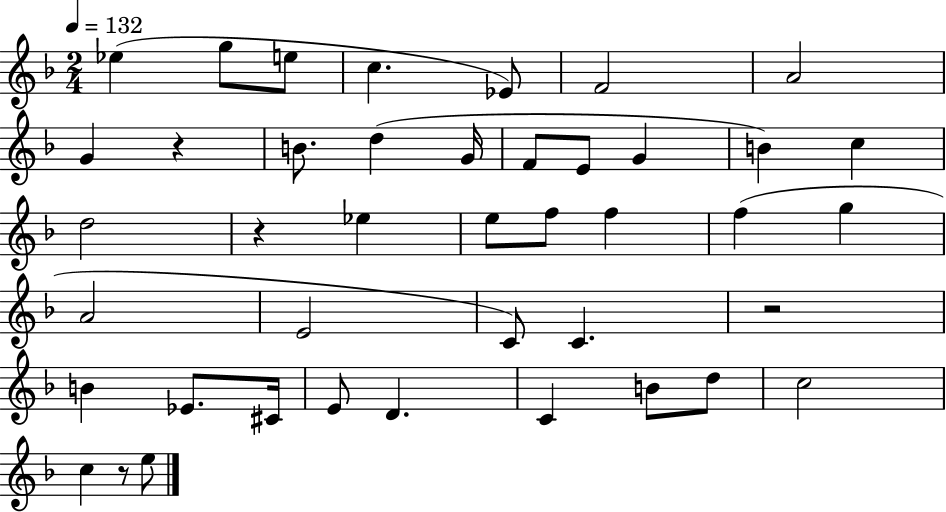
X:1
T:
M:2/4
L:1/8
Q:1/4=132
K:F
(_e2 g =e | c3 _E) | F4 | A4 |
G2 z2 | =B3/2 (d2 G/2 | F E G2 | =B2) c2 |
d4 | z2 _e2 | e f f2 | (f2 g2 |
A4 | E4 | C) C3 | z4 |
=B2 _E3/2 ^C/2 | E D3 | C2 =B d | c4 |
c2 z e |]